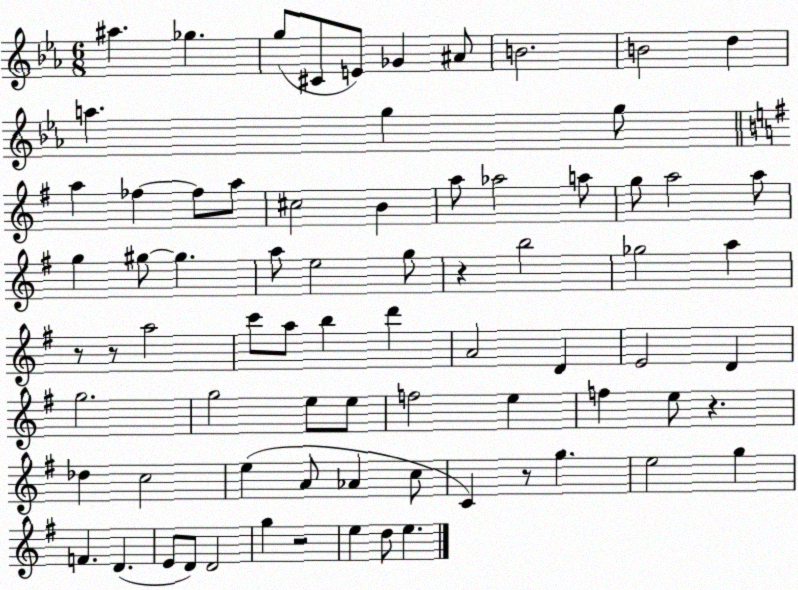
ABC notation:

X:1
T:
M:6/8
L:1/8
K:Eb
^a3 _g3 | (g ^C =E) _G2 ^A | =B6 | =B4 d2 |
=a3 g2 g ||
K:Em
a2 _f2- _f a | ^c4 B2 | a _a4 =a | g a4 a |
g2 ^g- ^g3 | a e4 g | z2 b4 | _g4 a2 |
z z a4 | c' a b2 d'2 | A4 D2 | E4 D2 |
g6 | g4 e e | =f4 e2 | =f2 e z3 |
_d2 c4 | (e2 A _A2 c | C2) z g3 | e4 g2 |
=F3 (D3 | E D) D4 | g2 z4 | e2 d e3 |]